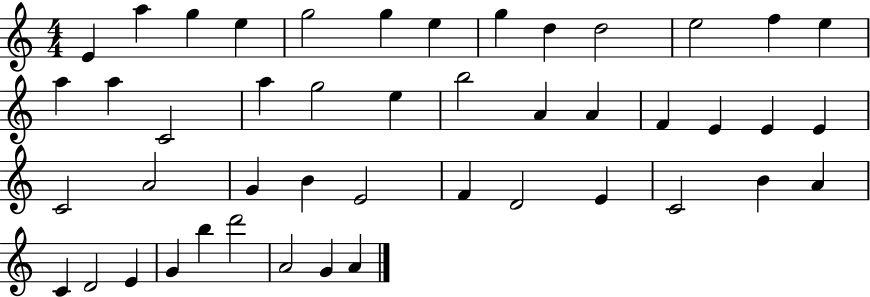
X:1
T:
M:4/4
L:1/8
K:C
E2 a2 g2 e2 | g4 g2 e2 | g2 d2 d4 | e4 f2 e2 |
a2 a2 C4 | a2 g4 e2 | b4 A2 A2 | F2 E2 E2 E2 |
C4 A4 | G2 B2 E4 | F2 D4 E2 | C4 B2 A2 |
C2 D4 E2 | G2 b2 d'4 | A4 G2 A2 |]